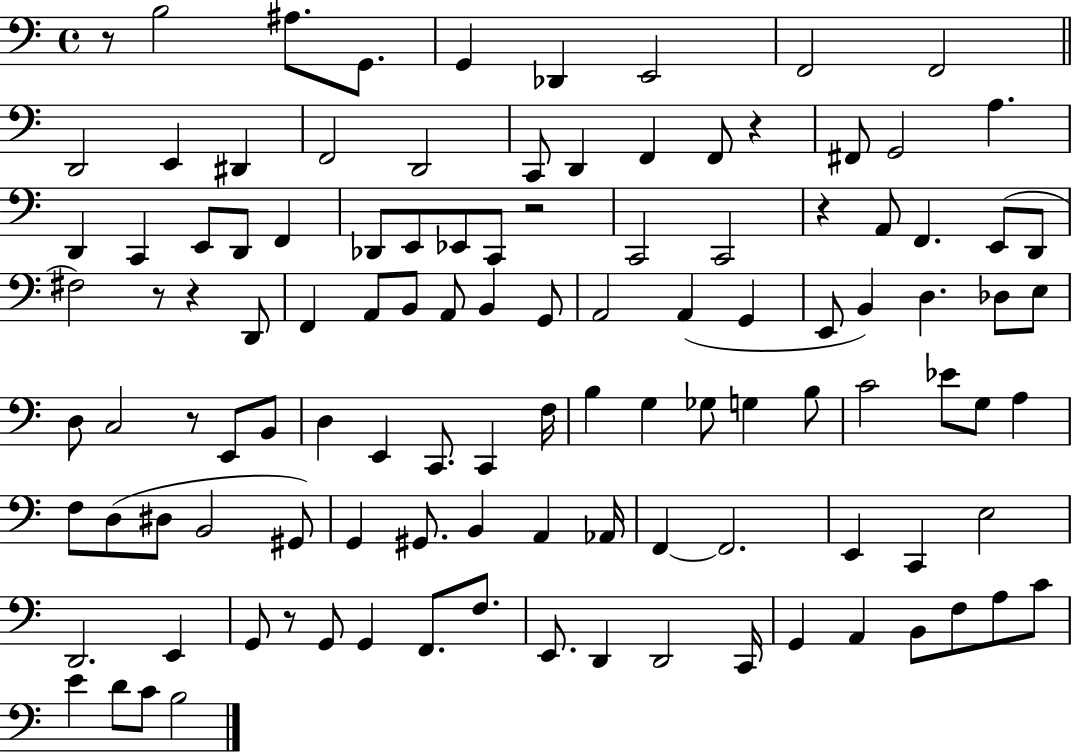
X:1
T:
M:C
L:1/8
K:C clef=bass
z B,4 ^A,3/2 G,,3/2 | G,,2 _D,,2 E,,4 | F,,4 F,,4 ||
K:C clef=bass
D,,4 E,,2 ^D,,2 | F,,4 D,,4 | C,, D,,2 F,,2 F,, z2 | ^F,, G,,4 A,3 |
D,,2 C,,2 E,, D,, F,,2 | _D,, E,, _E,, C,, z4 | C,,4 C,,4 | z2 A,, F,,3 (E,, D,, |
^F,4) z z2 D,, | F,,2 A,, B,, A,, B,,2 G,, | A,,4 (A,,2 G,,2 | E,, B,,2) D,3 _D, E, |
D, C,4 z E,, B,, | D,2 E,,2 C,,3/2 C,,2 F,/2 | B,2 G,2 _G, =G,2 B, | C4 _E G, A,2 |
F, (D, ^D, B,,4 ^G,,) | G,,2 ^G,,3/2 B,,2 A,,2 _A,,/2 | F,,2- F,,6 | E,,2 C,,2 E,4 |
D,,6 E,,2 | G,, z G,, G,,2 F,,3/2 F,3/2 | E,,3/2 D,,2 D,,4 C,,/2 | G,,2 A,,2 B,, F, A, C |
E2 D C B,4 |]